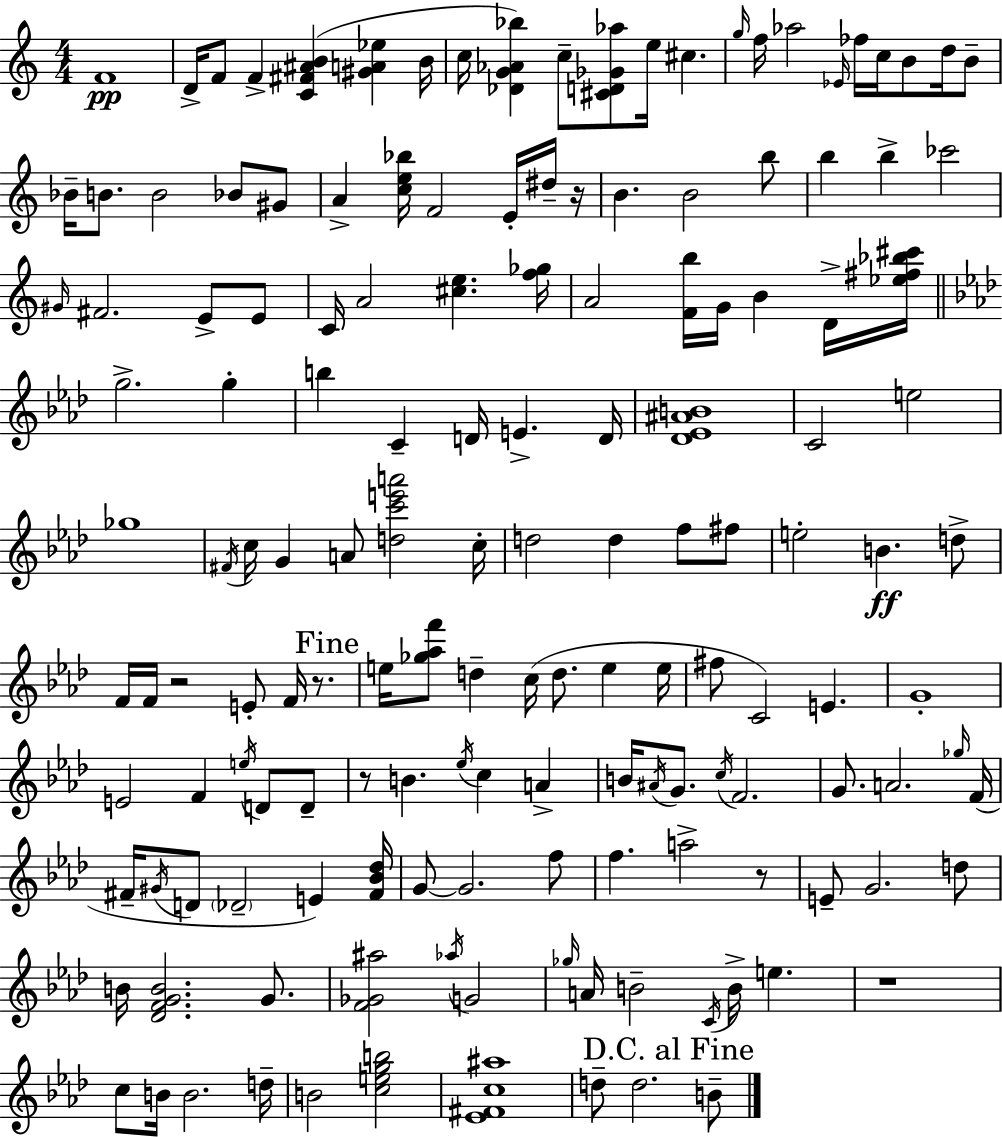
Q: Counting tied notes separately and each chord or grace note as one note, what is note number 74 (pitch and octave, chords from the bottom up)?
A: E5